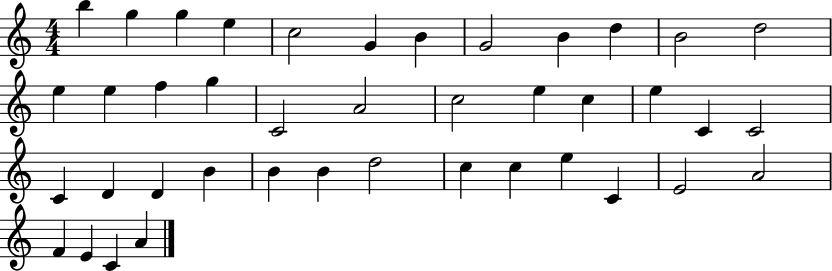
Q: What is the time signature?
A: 4/4